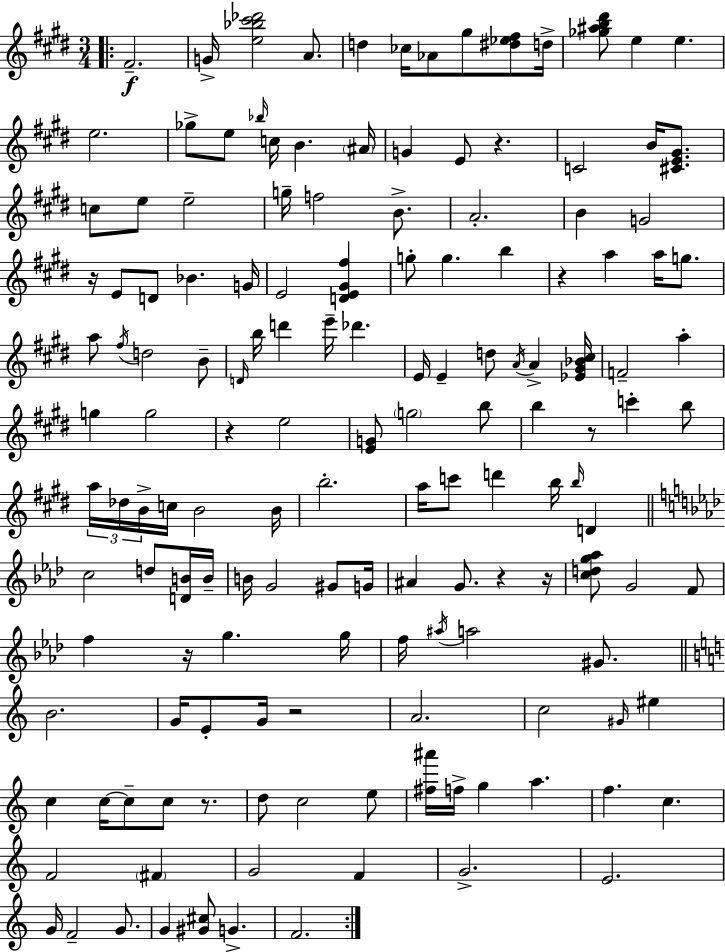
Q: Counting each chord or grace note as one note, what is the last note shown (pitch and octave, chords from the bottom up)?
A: F4